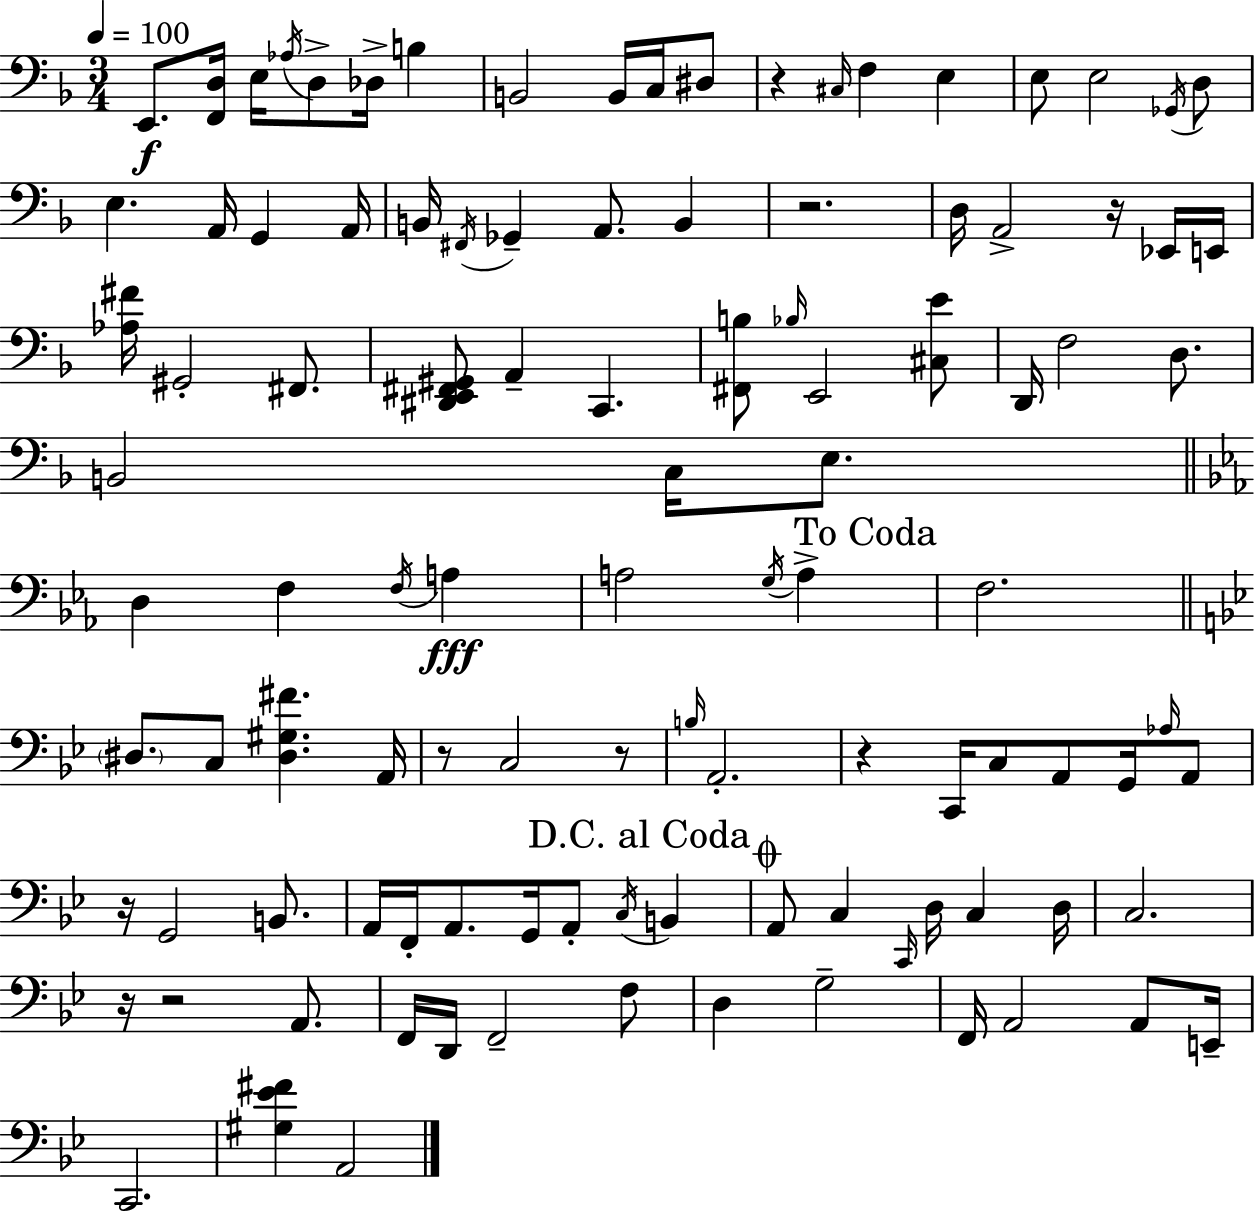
E2/e. [F2,D3]/s E3/s {Ab3/s} D3/e Db3/s B3/q B2/h B2/s C3/s D#3/e R/q {C#3/s} F3/q E3/q E3/e E3/h {Gb2/s} D3/e E3/q. A2/s G2/q A2/s B2/s {F#2/s} Gb2/q A2/e. B2/q R/h. D3/s A2/h R/s Eb2/s E2/s [Ab3,F#4]/s G#2/h F#2/e. [D#2,E2,F#2,G#2]/e A2/q C2/q. [F#2,B3]/e {Bb3/s} E2/h [C#3,E4]/e D2/s F3/h D3/e. B2/h C3/s E3/e. D3/q F3/q {F3/s} A3/q A3/h {G3/s} A3/q F3/h. D#3/e. C3/e [D#3,G#3,F#4]/q. A2/s R/e C3/h R/e {B3/s} A2/h. R/q C2/s C3/e A2/e G2/s {Ab3/s} A2/e R/s G2/h B2/e. A2/s F2/s A2/e. G2/s A2/e {C3/s} B2/q A2/e C3/q {C2/s} D3/s C3/q D3/s C3/h. R/s R/h A2/e. F2/s D2/s F2/h F3/e D3/q G3/h F2/s A2/h A2/e E2/s C2/h. [G#3,Eb4,F#4]/q A2/h